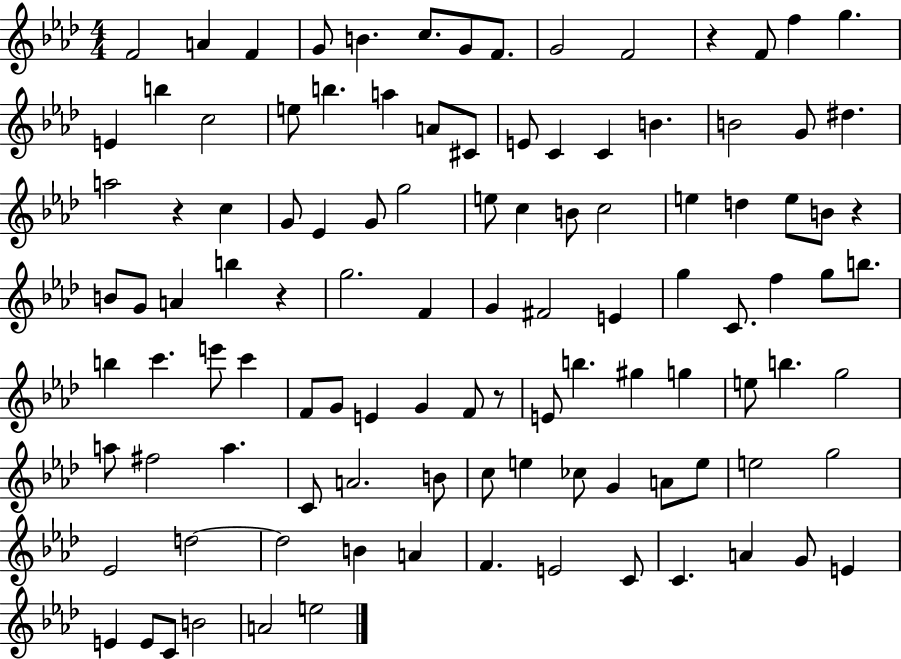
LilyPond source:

{
  \clef treble
  \numericTimeSignature
  \time 4/4
  \key aes \major
  f'2 a'4 f'4 | g'8 b'4. c''8. g'8 f'8. | g'2 f'2 | r4 f'8 f''4 g''4. | \break e'4 b''4 c''2 | e''8 b''4. a''4 a'8 cis'8 | e'8 c'4 c'4 b'4. | b'2 g'8 dis''4. | \break a''2 r4 c''4 | g'8 ees'4 g'8 g''2 | e''8 c''4 b'8 c''2 | e''4 d''4 e''8 b'8 r4 | \break b'8 g'8 a'4 b''4 r4 | g''2. f'4 | g'4 fis'2 e'4 | g''4 c'8. f''4 g''8 b''8. | \break b''4 c'''4. e'''8 c'''4 | f'8 g'8 e'4 g'4 f'8 r8 | e'8 b''4. gis''4 g''4 | e''8 b''4. g''2 | \break a''8 fis''2 a''4. | c'8 a'2. b'8 | c''8 e''4 ces''8 g'4 a'8 e''8 | e''2 g''2 | \break ees'2 d''2~ | d''2 b'4 a'4 | f'4. e'2 c'8 | c'4. a'4 g'8 e'4 | \break e'4 e'8 c'8 b'2 | a'2 e''2 | \bar "|."
}